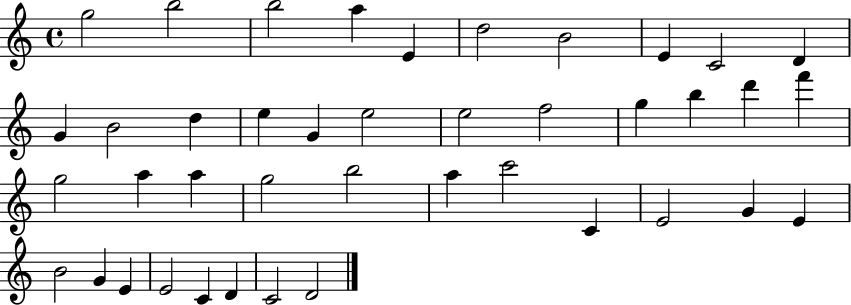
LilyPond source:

{
  \clef treble
  \time 4/4
  \defaultTimeSignature
  \key c \major
  g''2 b''2 | b''2 a''4 e'4 | d''2 b'2 | e'4 c'2 d'4 | \break g'4 b'2 d''4 | e''4 g'4 e''2 | e''2 f''2 | g''4 b''4 d'''4 f'''4 | \break g''2 a''4 a''4 | g''2 b''2 | a''4 c'''2 c'4 | e'2 g'4 e'4 | \break b'2 g'4 e'4 | e'2 c'4 d'4 | c'2 d'2 | \bar "|."
}